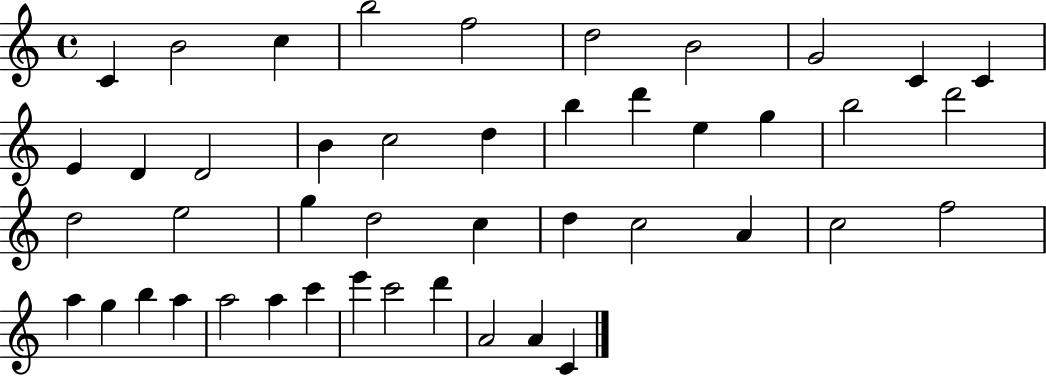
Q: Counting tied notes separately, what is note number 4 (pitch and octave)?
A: B5